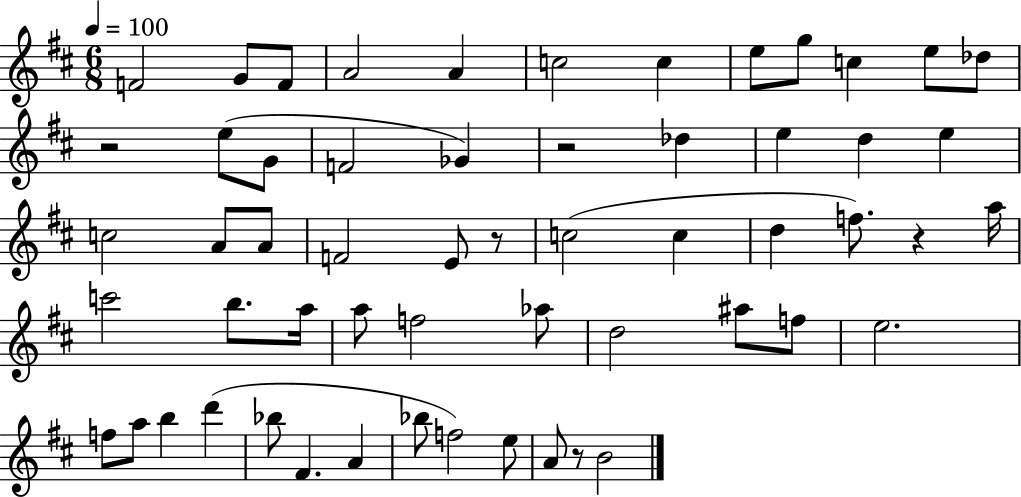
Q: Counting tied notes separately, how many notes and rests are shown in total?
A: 57